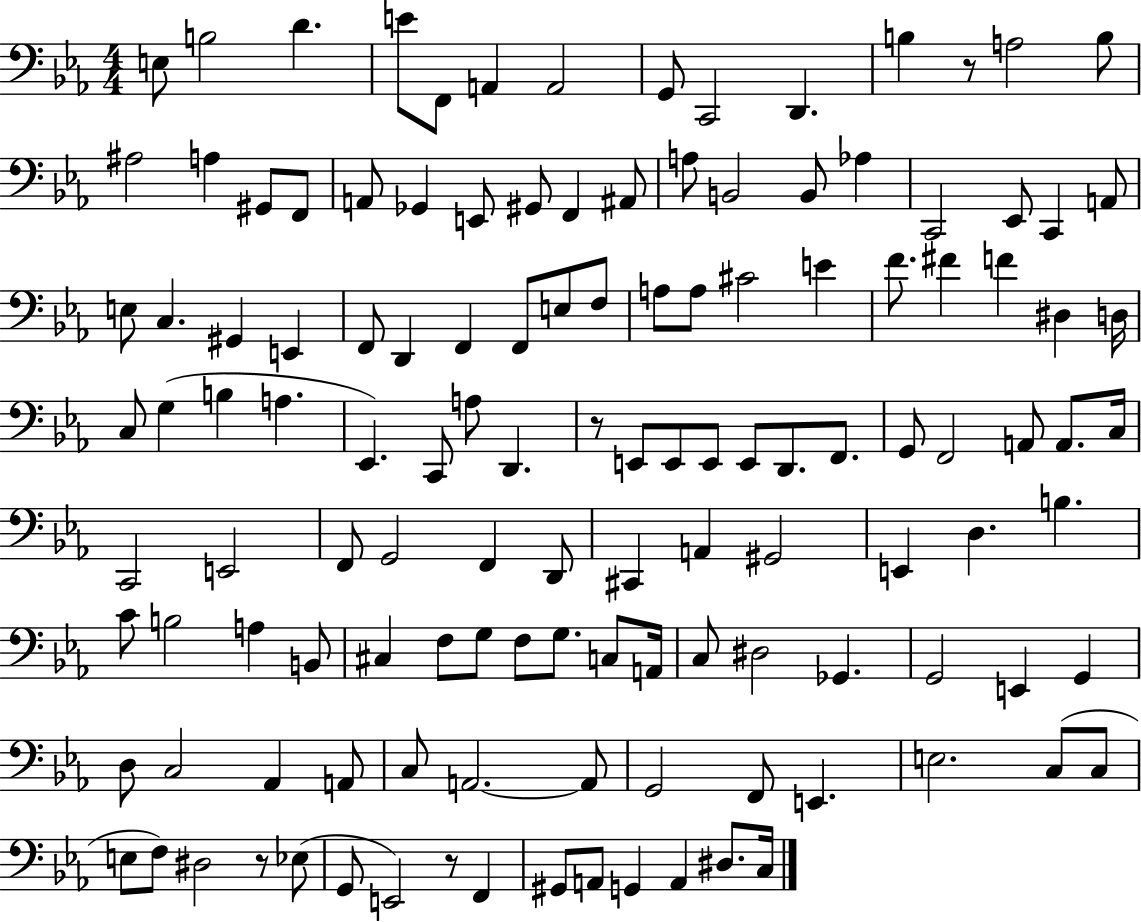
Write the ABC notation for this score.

X:1
T:
M:4/4
L:1/8
K:Eb clef=bass
=E, =B,4 D3 | =E F,, =A,,2 =A,,4 | G,, C,,4 D,,3 | =B,2 z =A,4 =B, |
^A,4 =A,2 ^G,, F,, | =A,, _G,,2 =E,, ^G,, F,,2 ^A,, | =A, =B,,4 =B,, _A,2 | C,,4 E,, C,,2 =A,, |
=E, C,3 ^G,,2 =E,,2 | F,, D,,2 F,,2 F,, =E, F, | =A, =A, ^C4 =E2 | F3/2 ^F2 =F2 ^D,2 =D,/2 |
C, (G,2 =B,2 =A,3 | E,,3) C,, =A, D,,3 | z =E,, =E,, =E,, =E,, D,,3/2 F,,3/2 | G,, F,,4 =A,, =A,,3/2 C,/2 |
C,,4 =E,,4 | F,, G,,4 F,,2 D,, | ^C,,2 =A,,2 ^G,,4 | =E,,2 D,3 =B,3 |
C =B,4 =A,2 =B,, | ^C,2 F, G, F, G,3/2 =C, =A,,/2 | C, ^D,4 _G,,3 | G,,4 =E,,2 G,,2 |
D, C,4 A,,2 =A,, | C, =A,,6- =A,, | G,,4 F,, =E,,3 | =E,6 (C, C, |
=E, F,) ^D,4 z (_E, | G,, =E,,4) z F,,2 | ^G,, =A,, =G,,2 =A,,2 ^D,3/2 C,/2 |]